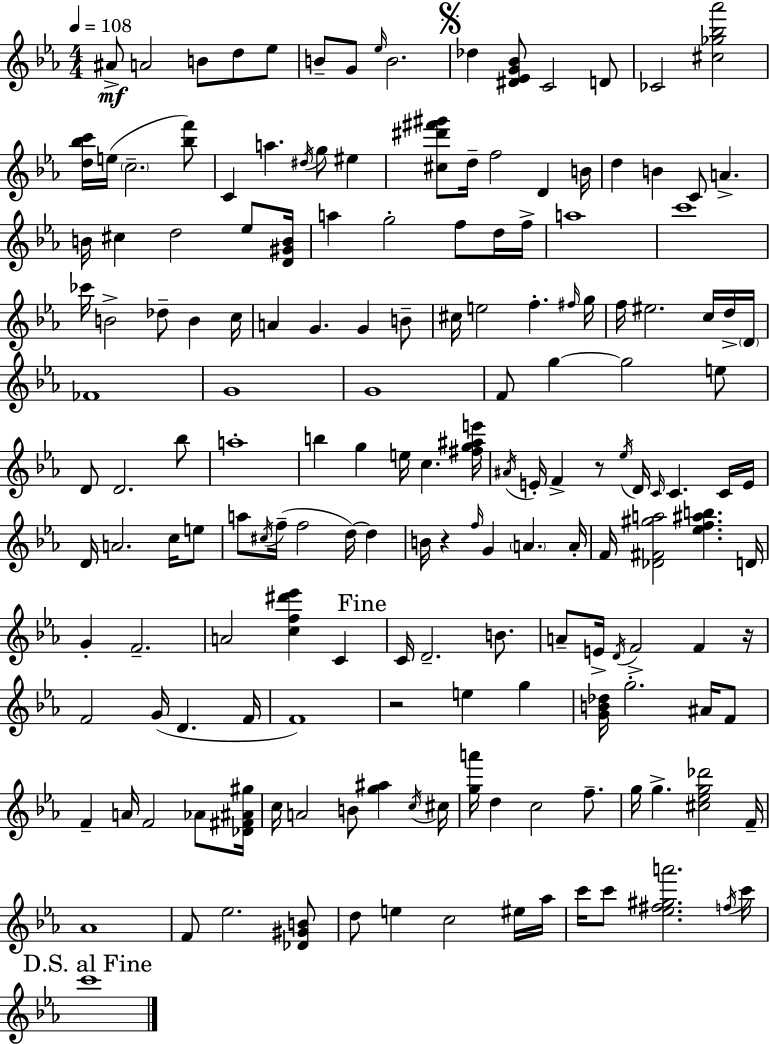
X:1
T:
M:4/4
L:1/8
Q:1/4=108
K:Cm
!mf!!accent!^A =A4 =B d e | !tenuto!=B G {e/2} =B6 !segno!| _d2 [^DEGB] C4 =D | _C4 [^c_gba']4 |
[dbc']/2 (=e/2 !tenuto!c6 [bf']) | C2 =a3 {/^d/2} g ^e2 | [^c^d'^f'^g'] !tenuto!=d/2 =f4 =D2 =B/2 | d2 =B2 C !accent!=A3 |
=B/2 ^c2 d4 e [D^G=B]/2 | =a2 .g4 f d/2 !accent!f/2 | =a8 | c'8 |
_c'/2 !accent!=B4 !tenuto!_d =B2 =c/2 | =A2 G3 G2 !tenuto!=B | ^c/2 =e4 .f3 {^f/2} g/2 | f/2 ^e6 c/2 !accent!d/2 D/2 |
_F8 | G8 | G8 | F g2- g4 =e |
D D6 b | .=a8 | =b2 g2 =e/2 c3 [^fg^a=e']/2 | {/^A/2} .=E/2 !accent!F2 z {/_e/2} D/2 {C/2} C3 C/2 =E/2 |
D/2 =A6 c/2 =e | =a {/^c/2} (!tenuto!f/2 f4 d/2-) d2 | =B/2 z2 {f/2} G2 =A3 .=A/2 | F/2 [_D^F^g=a]4 [e=f^a=b]3 =D/2 |
.G2 !tenuto!F6 | =A4 [cf^d'e']2 C2 "^Fine"| C/2 !tenuto!D6 =B3/2 | !tenuto!=A !accent!=E/2 {/D/2} !accent!F4 F2 z/2 |
F4 (G/2 D3 F/2 | F8) | z4 =e2 g2 | [G=B_d]/2 .g6 ^A/2 F |
!tenuto!F2 =A/2 F4 _A [_D^F^A^g]/2 | c/2 =A4 =B [g^a]2 {/c/2} ^c/2 | [g=a']/2 d2 c4 !tenuto!f3/2 | g/2 !accent!g3 [^ceg_d']4 !tenuto!F/2 |
A8 | F e6 [_D^G=B] | d =e2 c4 ^e/2 a/2 | c'/2 c' [e^f^g=a']6 {/=f/2} c'/2 |
c'8 "^D.S. al Fine"|]